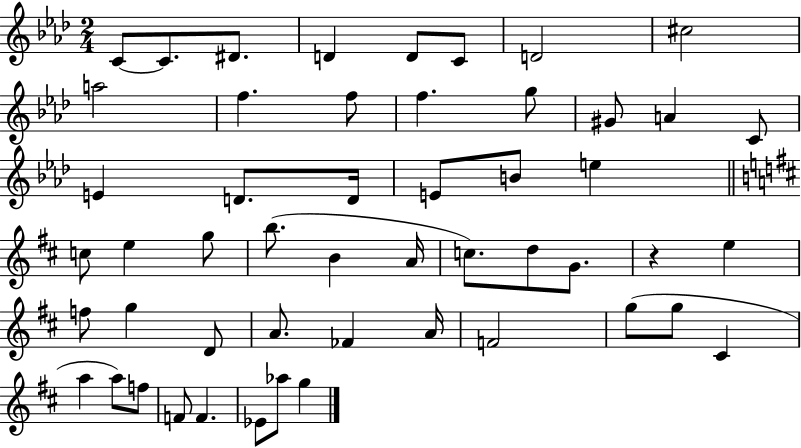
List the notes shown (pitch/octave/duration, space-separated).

C4/e C4/e. D#4/e. D4/q D4/e C4/e D4/h C#5/h A5/h F5/q. F5/e F5/q. G5/e G#4/e A4/q C4/e E4/q D4/e. D4/s E4/e B4/e E5/q C5/e E5/q G5/e B5/e. B4/q A4/s C5/e. D5/e G4/e. R/q E5/q F5/e G5/q D4/e A4/e. Fb4/q A4/s F4/h G5/e G5/e C#4/q A5/q A5/e F5/e F4/e F4/q. Eb4/e Ab5/e G5/q